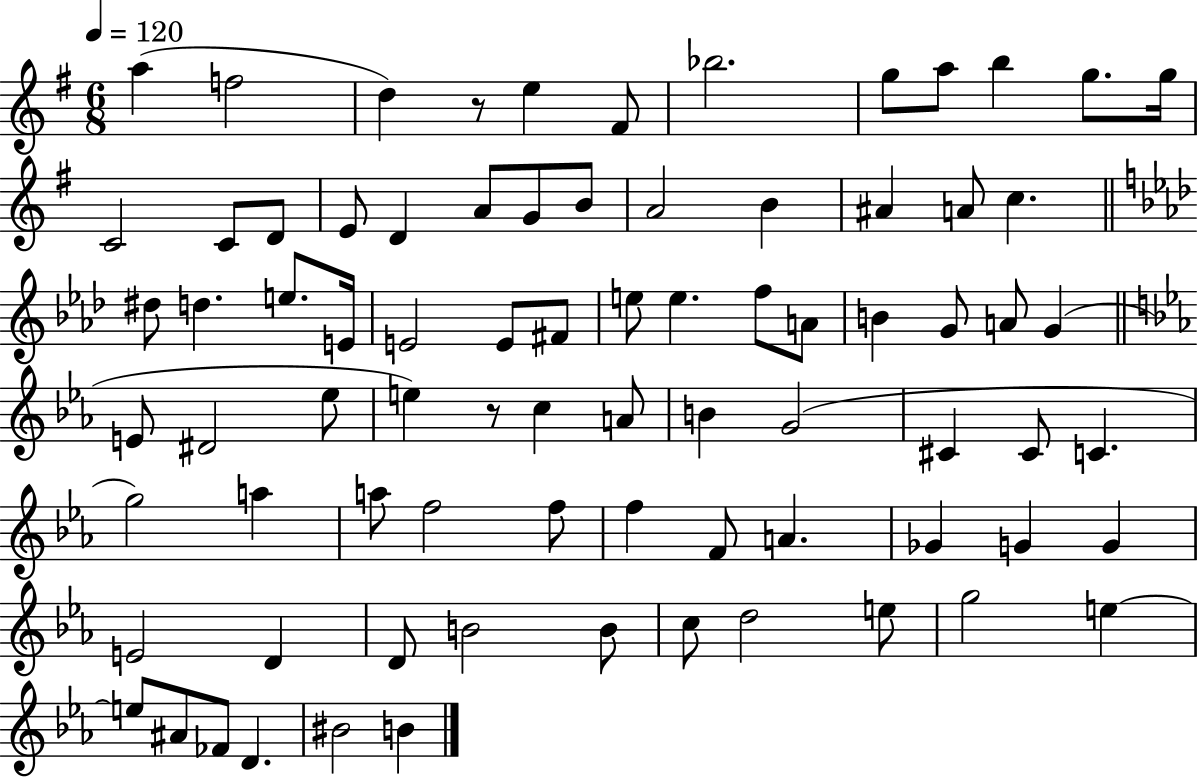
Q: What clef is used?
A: treble